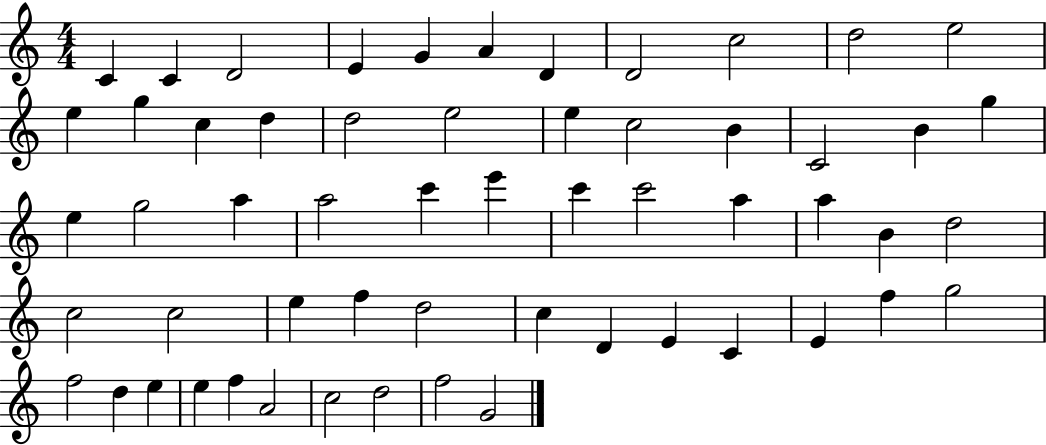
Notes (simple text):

C4/q C4/q D4/h E4/q G4/q A4/q D4/q D4/h C5/h D5/h E5/h E5/q G5/q C5/q D5/q D5/h E5/h E5/q C5/h B4/q C4/h B4/q G5/q E5/q G5/h A5/q A5/h C6/q E6/q C6/q C6/h A5/q A5/q B4/q D5/h C5/h C5/h E5/q F5/q D5/h C5/q D4/q E4/q C4/q E4/q F5/q G5/h F5/h D5/q E5/q E5/q F5/q A4/h C5/h D5/h F5/h G4/h